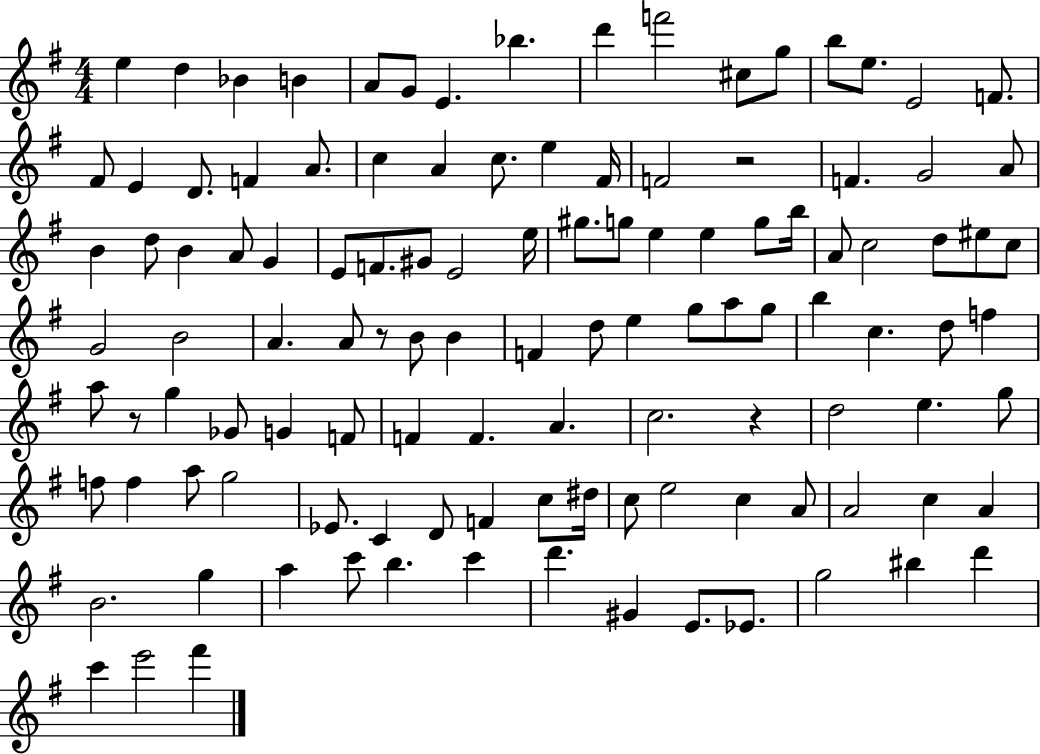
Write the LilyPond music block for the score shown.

{
  \clef treble
  \numericTimeSignature
  \time 4/4
  \key g \major
  e''4 d''4 bes'4 b'4 | a'8 g'8 e'4. bes''4. | d'''4 f'''2 cis''8 g''8 | b''8 e''8. e'2 f'8. | \break fis'8 e'4 d'8. f'4 a'8. | c''4 a'4 c''8. e''4 fis'16 | f'2 r2 | f'4. g'2 a'8 | \break b'4 d''8 b'4 a'8 g'4 | e'8 f'8. gis'8 e'2 e''16 | gis''8. g''8 e''4 e''4 g''8 b''16 | a'8 c''2 d''8 eis''8 c''8 | \break g'2 b'2 | a'4. a'8 r8 b'8 b'4 | f'4 d''8 e''4 g''8 a''8 g''8 | b''4 c''4. d''8 f''4 | \break a''8 r8 g''4 ges'8 g'4 f'8 | f'4 f'4. a'4. | c''2. r4 | d''2 e''4. g''8 | \break f''8 f''4 a''8 g''2 | ees'8. c'4 d'8 f'4 c''8 dis''16 | c''8 e''2 c''4 a'8 | a'2 c''4 a'4 | \break b'2. g''4 | a''4 c'''8 b''4. c'''4 | d'''4. gis'4 e'8. ees'8. | g''2 bis''4 d'''4 | \break c'''4 e'''2 fis'''4 | \bar "|."
}